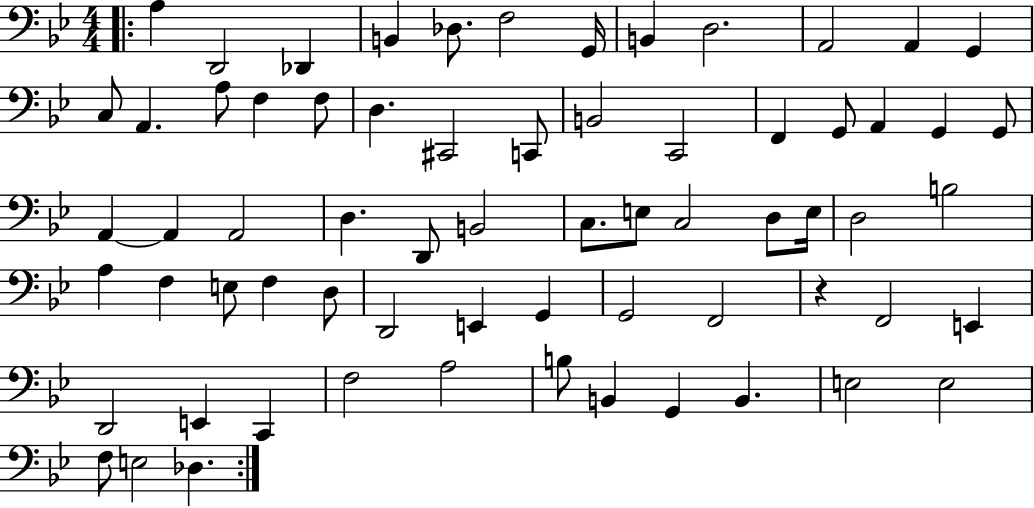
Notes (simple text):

A3/q D2/h Db2/q B2/q Db3/e. F3/h G2/s B2/q D3/h. A2/h A2/q G2/q C3/e A2/q. A3/e F3/q F3/e D3/q. C#2/h C2/e B2/h C2/h F2/q G2/e A2/q G2/q G2/e A2/q A2/q A2/h D3/q. D2/e B2/h C3/e. E3/e C3/h D3/e E3/s D3/h B3/h A3/q F3/q E3/e F3/q D3/e D2/h E2/q G2/q G2/h F2/h R/q F2/h E2/q D2/h E2/q C2/q F3/h A3/h B3/e B2/q G2/q B2/q. E3/h E3/h F3/e E3/h Db3/q.